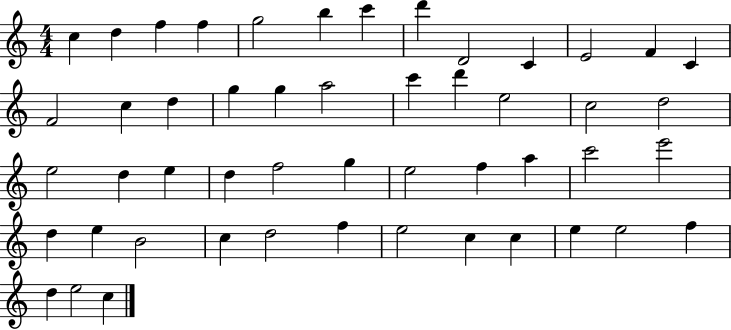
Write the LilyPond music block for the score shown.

{
  \clef treble
  \numericTimeSignature
  \time 4/4
  \key c \major
  c''4 d''4 f''4 f''4 | g''2 b''4 c'''4 | d'''4 d'2 c'4 | e'2 f'4 c'4 | \break f'2 c''4 d''4 | g''4 g''4 a''2 | c'''4 d'''4 e''2 | c''2 d''2 | \break e''2 d''4 e''4 | d''4 f''2 g''4 | e''2 f''4 a''4 | c'''2 e'''2 | \break d''4 e''4 b'2 | c''4 d''2 f''4 | e''2 c''4 c''4 | e''4 e''2 f''4 | \break d''4 e''2 c''4 | \bar "|."
}